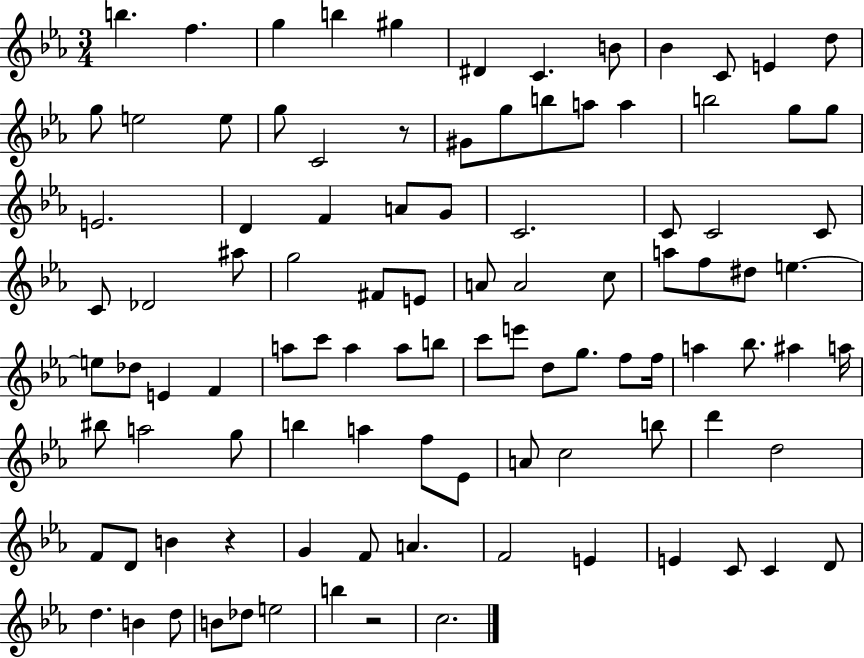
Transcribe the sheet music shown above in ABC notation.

X:1
T:
M:3/4
L:1/8
K:Eb
=b3 f3 | g2 =b2 ^g2 | ^D2 C3 =B | B2 C =E2 d |
g =e4 =e | g C4 z | ^G =g =b =a =a2 | =b4 g g |
=E6 | D2 F2 =A G | C6 | C C4 C |
C _D4 ^a | g4 ^F =E | =A =A4 c | =a f ^d =e3- |
=e _d =E2 F2 | =a c' =a2 =a =b | c' =e' d g3/2 f f/2 | =a2 b3/2 ^a2 =a/2 |
^b =a4 g | =b2 =a2 f E | =A c4 =b | d'2 d4 |
F D =B2 z2 | G2 F =A3 | F4 =E2 | =E2 C C2 D |
d3 =B2 d | =B _d =e4 | =b2 z4 | c6 |]